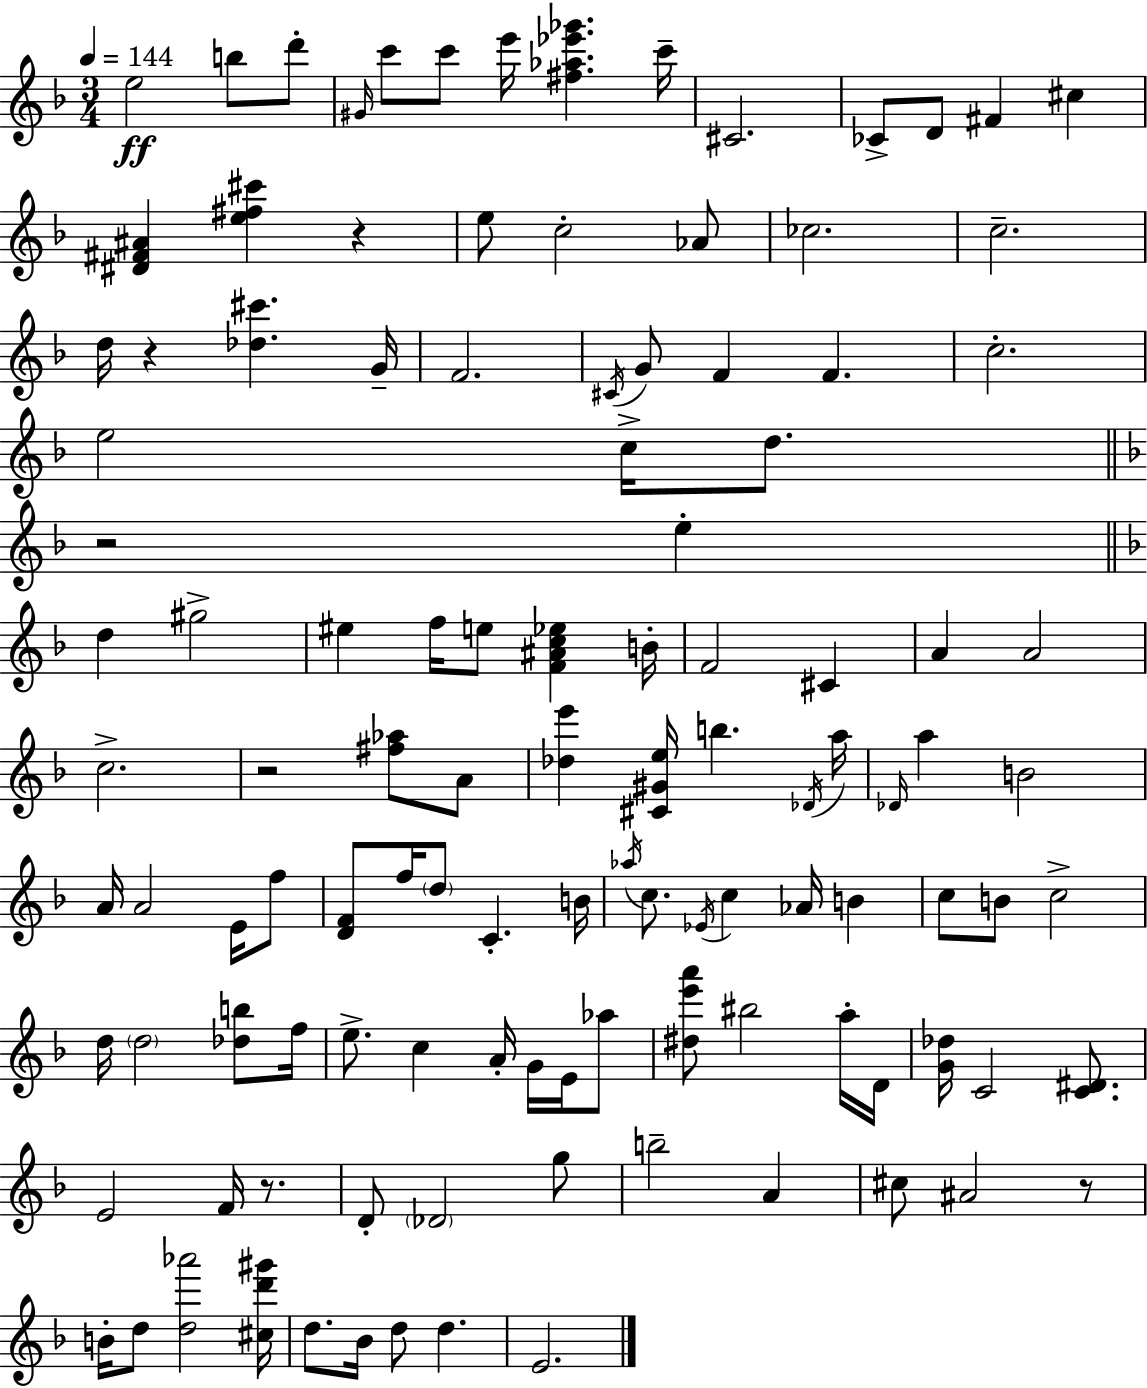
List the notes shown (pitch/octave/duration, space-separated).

E5/h B5/e D6/e {G#4/s} C6/e C6/e E6/s [F#5,Ab5,Eb6,Gb6]/q. C6/s C#4/h. Cb4/e D4/e F#4/q C#5/q [D#4,F#4,A#4]/q [E5,F#5,C#6]/q R/q E5/e C5/h Ab4/e Cb5/h. C5/h. D5/s R/q [Db5,C#6]/q. G4/s F4/h. {C#4/s} G4/e F4/q F4/q. C5/h. E5/h C5/s D5/e. R/h E5/q D5/q G#5/h E#5/q F5/s E5/e [F4,A#4,C5,Eb5]/q B4/s F4/h C#4/q A4/q A4/h C5/h. R/h [F#5,Ab5]/e A4/e [Db5,E6]/q [C#4,G#4,E5]/s B5/q. {Db4/s} A5/s {Db4/s} A5/q B4/h A4/s A4/h E4/s F5/e [D4,F4]/e F5/s D5/e C4/q. B4/s {Ab5/s} C5/e. {Eb4/s} C5/q Ab4/s B4/q C5/e B4/e C5/h D5/s D5/h [Db5,B5]/e F5/s E5/e. C5/q A4/s G4/s E4/s Ab5/e [D#5,E6,A6]/e B#5/h A5/s D4/s [G4,Db5]/s C4/h [C4,D#4]/e. E4/h F4/s R/e. D4/e Db4/h G5/e B5/h A4/q C#5/e A#4/h R/e B4/s D5/e [D5,Ab6]/h [C#5,D6,G#6]/s D5/e. Bb4/s D5/e D5/q. E4/h.